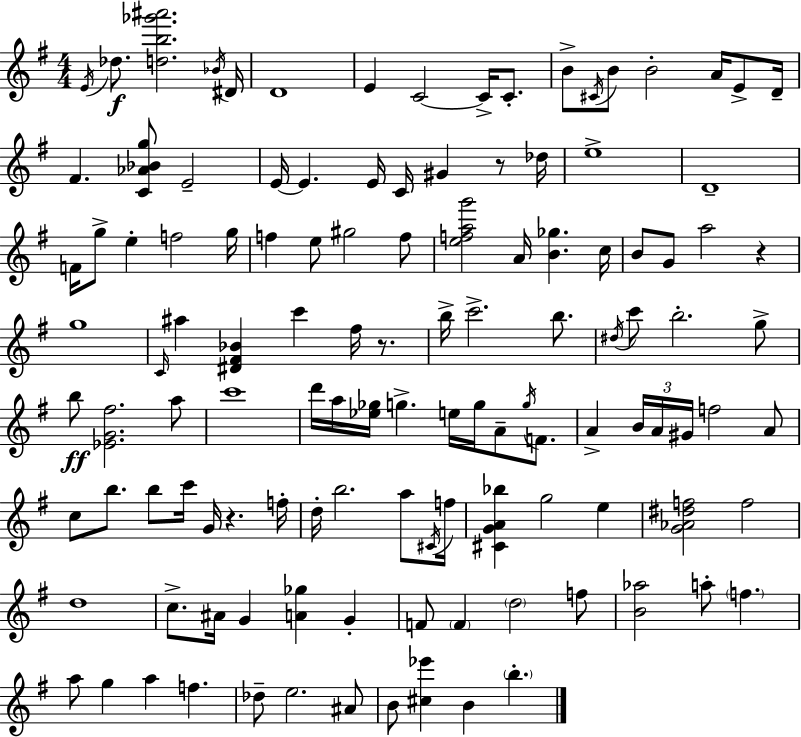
{
  \clef treble
  \numericTimeSignature
  \time 4/4
  \key g \major
  \acciaccatura { e'16 }\f des''8. <d'' b'' ges''' ais'''>2. \acciaccatura { bes'16 } dis'16 | d'1 | e'4 c'2~ c'16-> c'8.-. | b'8-> \acciaccatura { cis'16 } b'8 b'2-. a'16 e'8-> d'16-- | \break fis'4. <c' aes' bes' g''>8 e'2-- | e'16~ e'4. e'16 c'16 gis'4 r8 des''16 | e''1-> | d'1-- | \break f'16 g''8-> e''4-. f''2 g''16 | f''4 e''8 gis''2 f''8 | <e'' f'' a'' g'''>2 a'16 <b' ges''>4. c''16 | b'8 g'8 a''2 r4 | \break g''1 | \grace { c'16 } ais''4 <dis' fis' bes'>4 c'''4 fis''16 r8. | b''16-> c'''2.-> b''8. | \acciaccatura { dis''16 } c'''8 b''2.-. g''8-> | \break b''8\ff <ees' g' fis''>2. a''8 | c'''1 | d'''16 a''16 <ees'' ges''>16 g''4.-> e''16 g''16 a'8-- \acciaccatura { g''16 } f'8. | a'4-> \tuplet 3/2 { b'16 a'16 gis'16 } f''2 a'8 | \break c''8 b''8. b''8 c'''16 g'16 r4. f''16-. | d''16-. b''2. a''8 \acciaccatura { cis'16 } f''16 | <cis' g' a' bes''>4 g''2 e''4 | <g' aes' dis'' f''>2 f''2 | \break d''1 | c''8.-> ais'16 g'4 <a' ges''>4 g'4-. | f'8 \parenthesize f'4 \parenthesize d''2 f''8 | <b' aes''>2 a''8-. \parenthesize f''4. | \break a''8 g''4 a''4 f''4. | des''8-- e''2. ais'8 | b'8 <cis'' ees'''>4 b'4 \parenthesize b''4.-. | \bar "|."
}